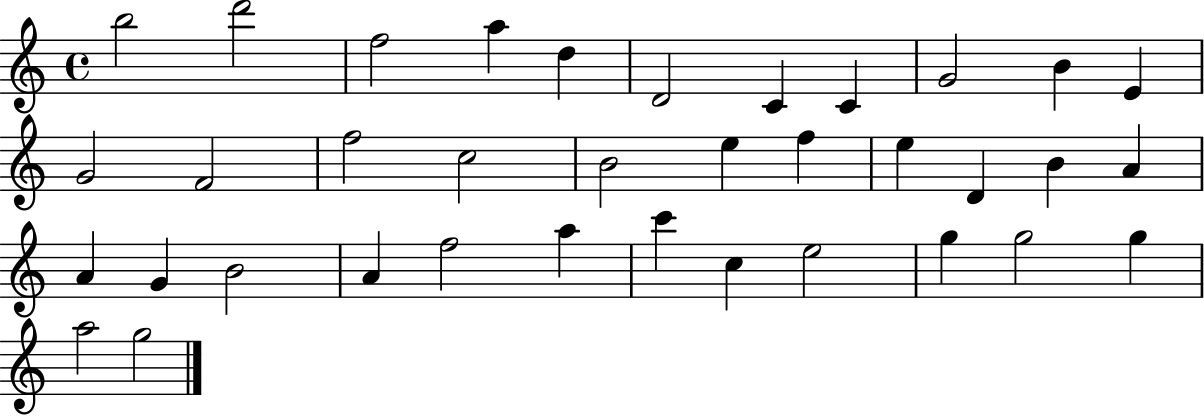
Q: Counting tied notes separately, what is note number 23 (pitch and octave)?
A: A4